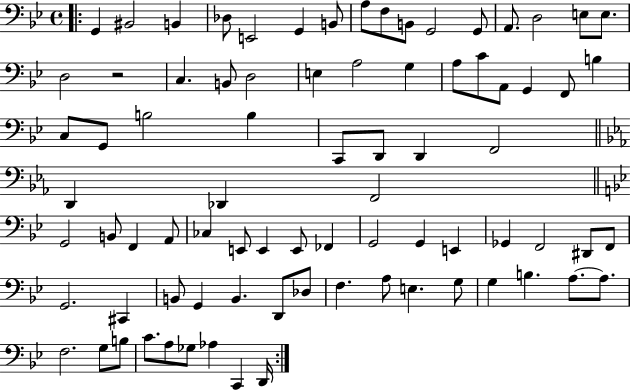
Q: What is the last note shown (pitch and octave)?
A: D2